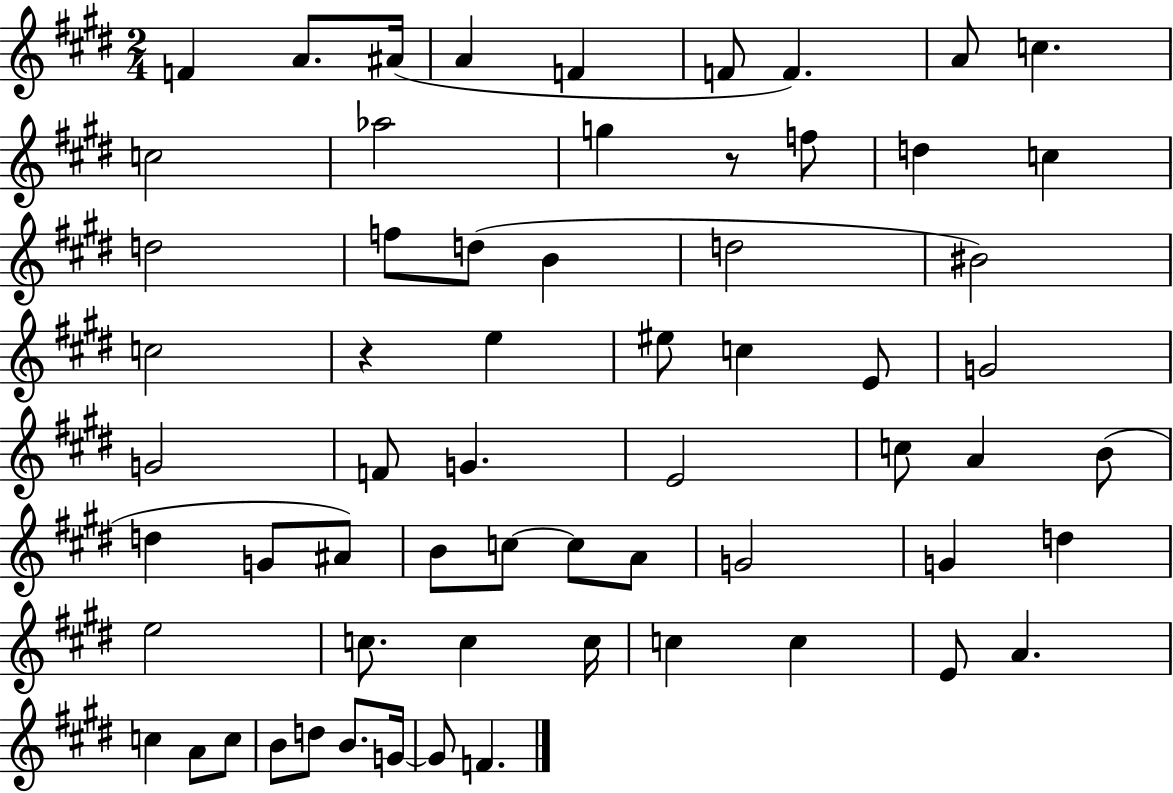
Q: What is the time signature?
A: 2/4